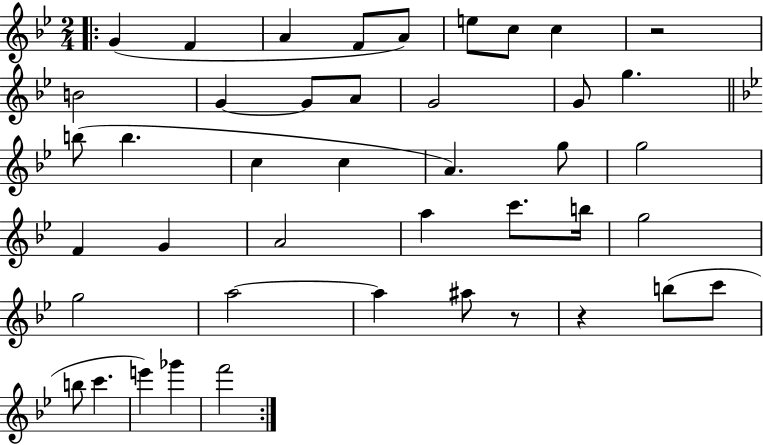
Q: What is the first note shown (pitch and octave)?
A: G4